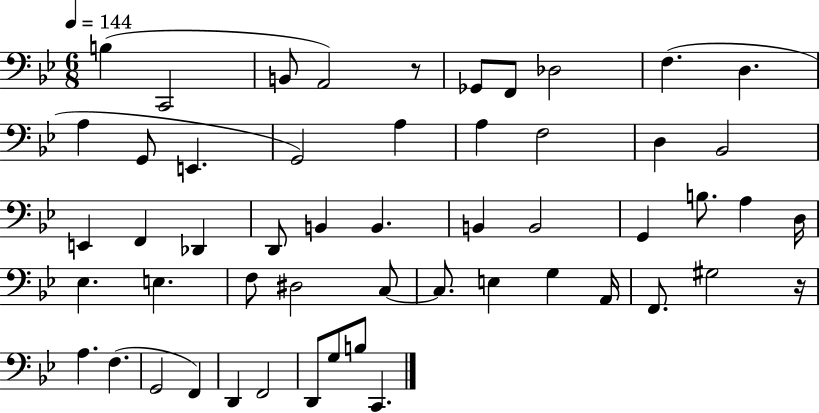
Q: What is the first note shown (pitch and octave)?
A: B3